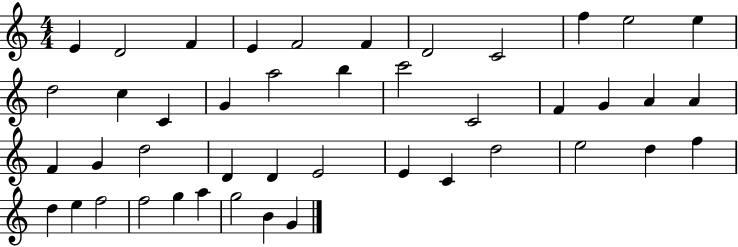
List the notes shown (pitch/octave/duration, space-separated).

E4/q D4/h F4/q E4/q F4/h F4/q D4/h C4/h F5/q E5/h E5/q D5/h C5/q C4/q G4/q A5/h B5/q C6/h C4/h F4/q G4/q A4/q A4/q F4/q G4/q D5/h D4/q D4/q E4/h E4/q C4/q D5/h E5/h D5/q F5/q D5/q E5/q F5/h F5/h G5/q A5/q G5/h B4/q G4/q